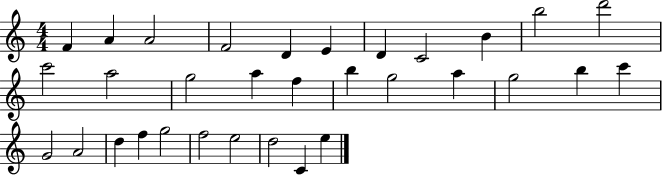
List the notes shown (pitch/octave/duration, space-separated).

F4/q A4/q A4/h F4/h D4/q E4/q D4/q C4/h B4/q B5/h D6/h C6/h A5/h G5/h A5/q F5/q B5/q G5/h A5/q G5/h B5/q C6/q G4/h A4/h D5/q F5/q G5/h F5/h E5/h D5/h C4/q E5/q